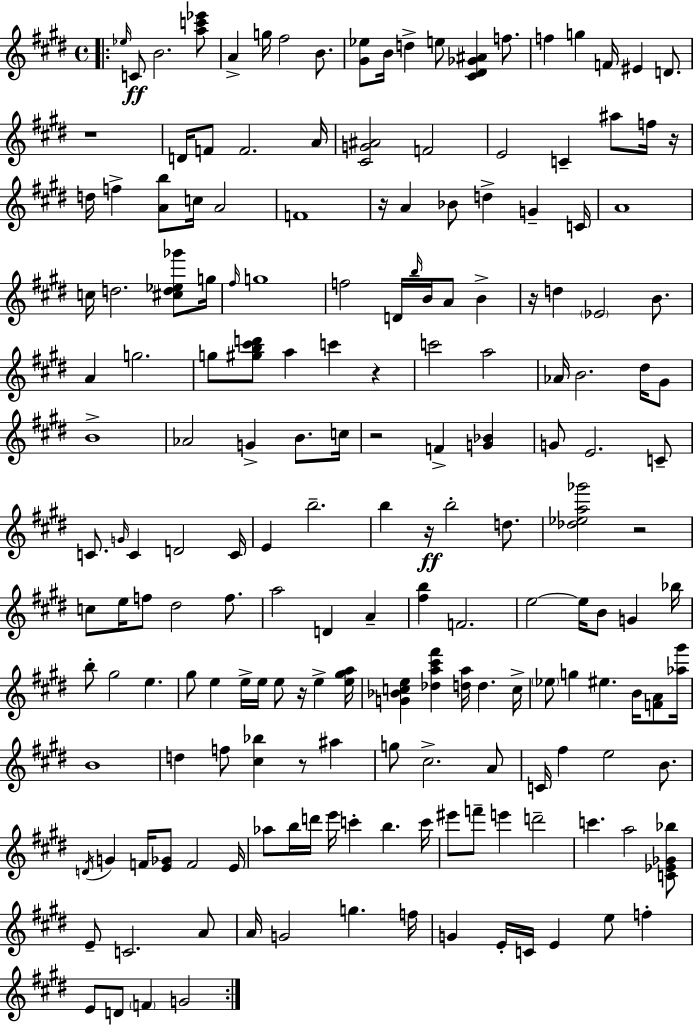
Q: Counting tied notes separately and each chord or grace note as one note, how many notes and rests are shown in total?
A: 184